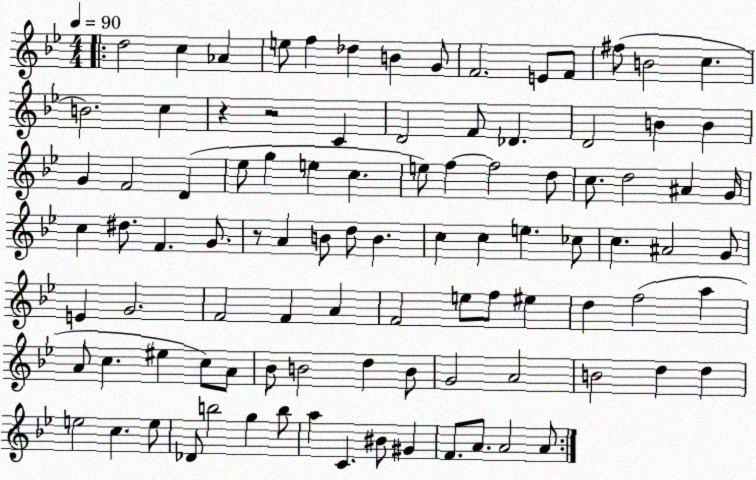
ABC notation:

X:1
T:
M:4/4
L:1/8
Q:1/4=90
K:Bb
|: d4 c2 _A2 | =e f2 _d2 =B2 G | F6 =E F | (^f =B4 c3 |
=B6) c2 | z2 z4 C2 | D4 F _D3 | D4 =B2 =B2 |
G2 F4 (D2 | e g2 =e2 c3 | =e) f2- f4 d | c3/2 d4 ^A2 G/2 |
c2 ^d3/2 F3 G3/2 | z A2 =B d =B3 | c2 c2 =e3 _c | c3 ^A4 G |
=E2 G6 | F4 F2 A2 | F4 =e f ^e2 | d2 (f4 a2 |
A c3 ^e2 c) A | B =B4 d2 =B | G4 A4 | =B4 d2 d2 |
=e4 c3 =e | _D =b4 g2 =b | a2 C3 ^B ^G2 | F3/2 A3/2 A4 A :|